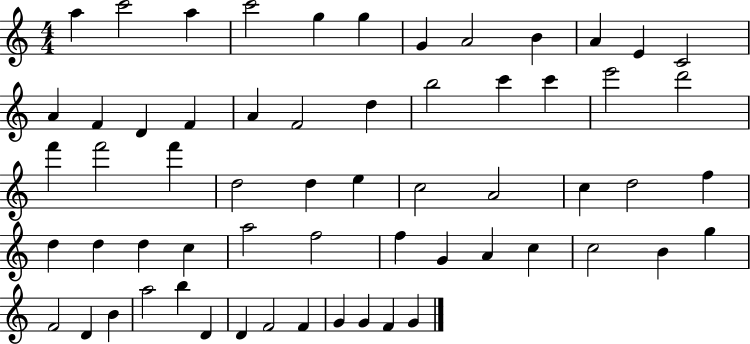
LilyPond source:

{
  \clef treble
  \numericTimeSignature
  \time 4/4
  \key c \major
  a''4 c'''2 a''4 | c'''2 g''4 g''4 | g'4 a'2 b'4 | a'4 e'4 c'2 | \break a'4 f'4 d'4 f'4 | a'4 f'2 d''4 | b''2 c'''4 c'''4 | e'''2 d'''2 | \break f'''4 f'''2 f'''4 | d''2 d''4 e''4 | c''2 a'2 | c''4 d''2 f''4 | \break d''4 d''4 d''4 c''4 | a''2 f''2 | f''4 g'4 a'4 c''4 | c''2 b'4 g''4 | \break f'2 d'4 b'4 | a''2 b''4 d'4 | d'4 f'2 f'4 | g'4 g'4 f'4 g'4 | \break \bar "|."
}